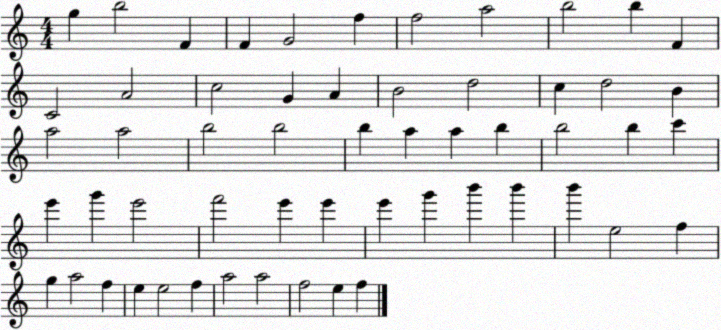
X:1
T:
M:4/4
L:1/8
K:C
g2 b4 F2 | F2 G4 f2 | f4 a4 | b4 b2 F2 |
C4 A4 | c4 G2 A2 | B4 d4 | c2 d4 B2 |
a4 a4 | b4 b4 | b2 a2 a2 b2 | b4 b2 c'2 |
e'2 g'2 e'4 | f'4 e'2 e'2 | e'2 g'2 b'2 b'2 | b'2 e4 f2 |
g2 a4 f2 | e2 e4 f2 | a4 a4 | f4 e2 f2 |]